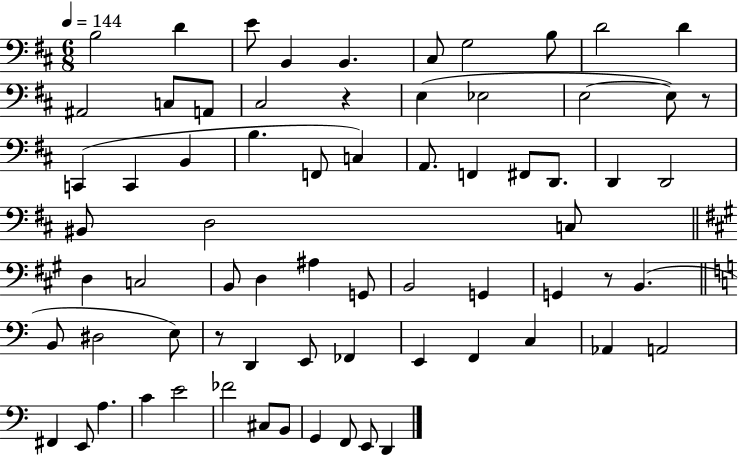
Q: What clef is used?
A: bass